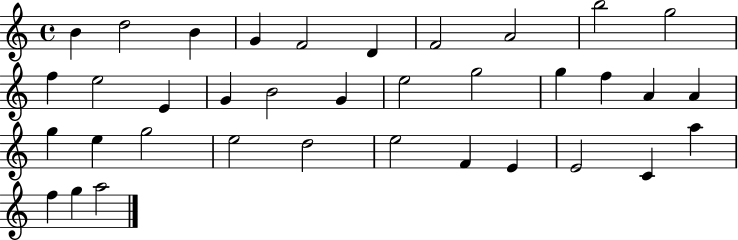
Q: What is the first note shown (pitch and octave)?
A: B4